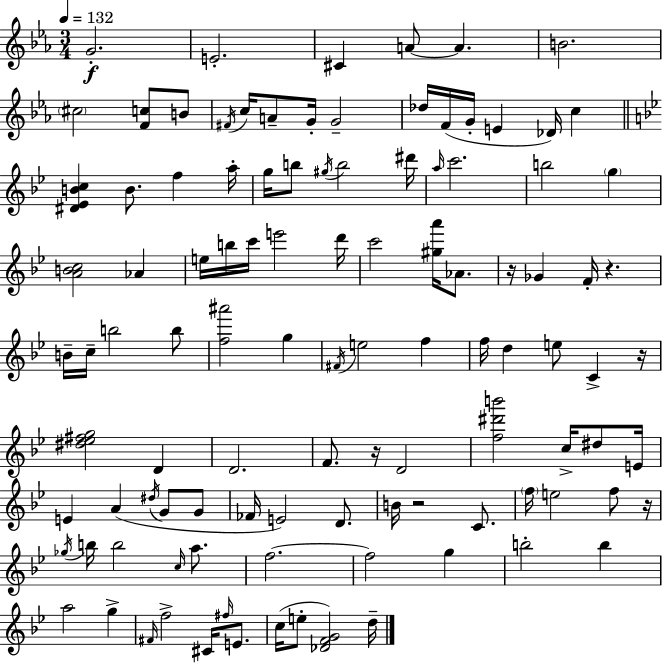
{
  \clef treble
  \numericTimeSignature
  \time 3/4
  \key ees \major
  \tempo 4 = 132
  g'2.-.\f | e'2.-. | cis'4 a'8~ a'4. | b'2. | \break \parenthesize cis''2 <f' c''>8 b'8 | \acciaccatura { fis'16 } c''16 a'8-- g'16-. g'2-- | des''16 f'16( g'16-. e'4 des'16) c''4 | \bar "||" \break \key g \minor <dis' ees' b' c''>4 b'8. f''4 a''16-. | g''16 b''8 \acciaccatura { gis''16 } b''2 dis'''16 | \grace { a''16 } c'''2. | b''2 \parenthesize g''4 | \break <a' b' c''>2 aes'4 | e''16 b''16 c'''16 e'''2 d'''16 | c'''2 <gis'' a'''>16 aes'8. | r16 ges'4 f'16-. r4. | \break b'16-- c''16-- b''2 b''8 | <f'' ais'''>2 g''4 | \acciaccatura { fis'16 } e''2 f''4 | f''16 d''4 e''8 c'4-> r16 | \break <dis'' ees'' fis'' g''>2 d'4 | d'2. | f'8. r16 d'2 | <f'' dis''' b'''>2 c''16-> dis''8 e'16 | \break e'4 a'4( \acciaccatura { dis''16 } g'8 g'8 | fes'16 e'2) d'8. | b'16 r2 c'8. | \parenthesize f''16 e''2 f''8 r16 | \break \acciaccatura { ges''16 } b''16 b''2 \grace { c''16 } a''8. | f''2.~ | f''2 g''4 | b''2-. b''4 | \break a''2 g''4-> | \grace { fis'16 } f''2-> cis'16 \grace { fis''16 } e'8. | c''16( e''8-. <des' f' g'>2) d''16-- | \bar "|."
}